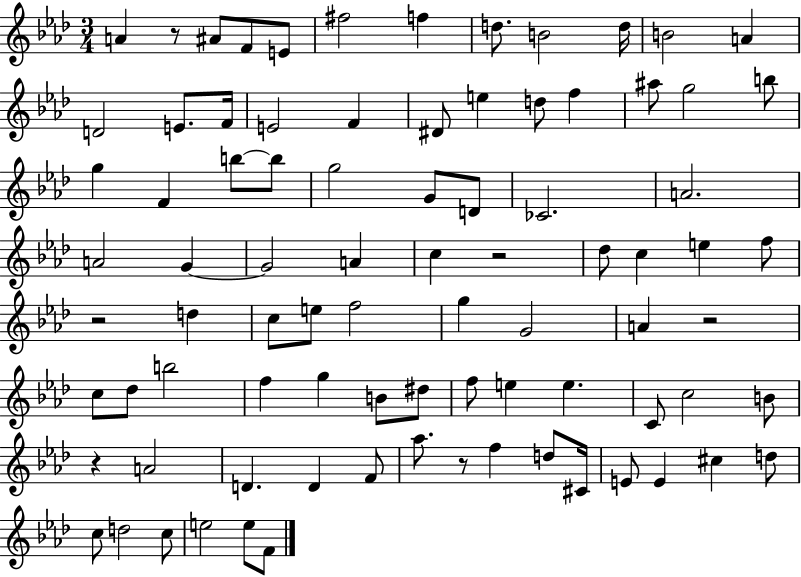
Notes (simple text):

A4/q R/e A#4/e F4/e E4/e F#5/h F5/q D5/e. B4/h D5/s B4/h A4/q D4/h E4/e. F4/s E4/h F4/q D#4/e E5/q D5/e F5/q A#5/e G5/h B5/e G5/q F4/q B5/e B5/e G5/h G4/e D4/e Cb4/h. A4/h. A4/h G4/q G4/h A4/q C5/q R/h Db5/e C5/q E5/q F5/e R/h D5/q C5/e E5/e F5/h G5/q G4/h A4/q R/h C5/e Db5/e B5/h F5/q G5/q B4/e D#5/e F5/e E5/q E5/q. C4/e C5/h B4/e R/q A4/h D4/q. D4/q F4/e Ab5/e. R/e F5/q D5/e C#4/s E4/e E4/q C#5/q D5/e C5/e D5/h C5/e E5/h E5/e F4/e